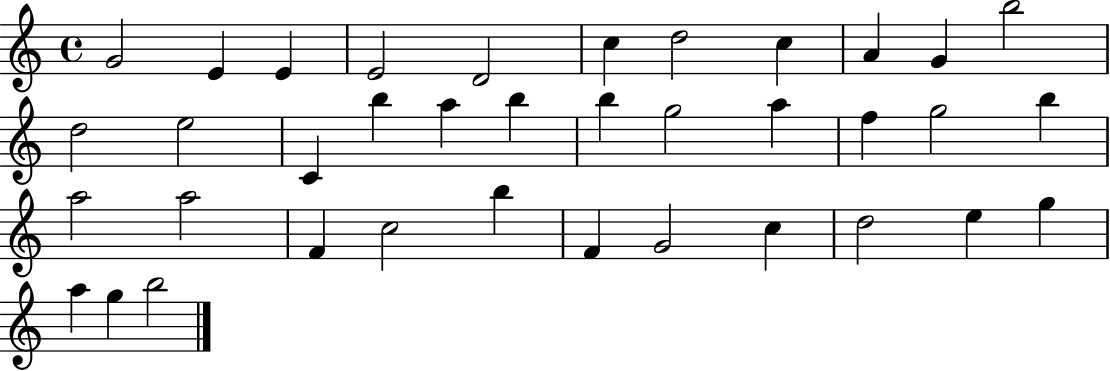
{
  \clef treble
  \time 4/4
  \defaultTimeSignature
  \key c \major
  g'2 e'4 e'4 | e'2 d'2 | c''4 d''2 c''4 | a'4 g'4 b''2 | \break d''2 e''2 | c'4 b''4 a''4 b''4 | b''4 g''2 a''4 | f''4 g''2 b''4 | \break a''2 a''2 | f'4 c''2 b''4 | f'4 g'2 c''4 | d''2 e''4 g''4 | \break a''4 g''4 b''2 | \bar "|."
}